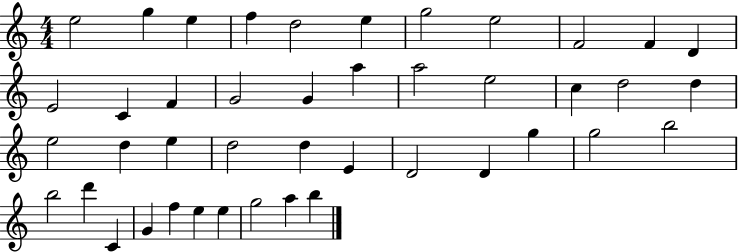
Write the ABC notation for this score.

X:1
T:
M:4/4
L:1/8
K:C
e4 g2 e2 | f2 d4 e2 | g4 e4 | F4 F2 D2 |
E4 C2 F2 | G4 G2 a2 | a4 e4 | c2 d4 d2 |
e4 d2 e2 | d4 d2 E2 | D4 D2 g2 | g4 b4 |
b4 d'2 C2 | G2 f2 e2 e2 | g4 a2 b2 |]